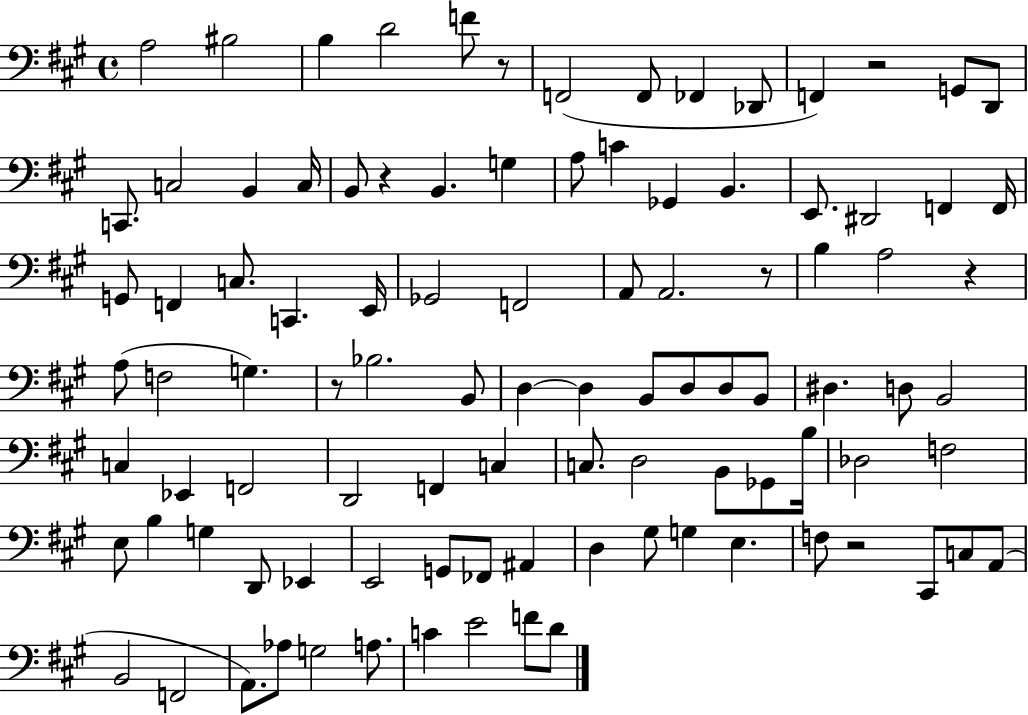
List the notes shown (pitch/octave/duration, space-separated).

A3/h B#3/h B3/q D4/h F4/e R/e F2/h F2/e Fb2/q Db2/e F2/q R/h G2/e D2/e C2/e. C3/h B2/q C3/s B2/e R/q B2/q. G3/q A3/e C4/q Gb2/q B2/q. E2/e. D#2/h F2/q F2/s G2/e F2/q C3/e. C2/q. E2/s Gb2/h F2/h A2/e A2/h. R/e B3/q A3/h R/q A3/e F3/h G3/q. R/e Bb3/h. B2/e D3/q D3/q B2/e D3/e D3/e B2/e D#3/q. D3/e B2/h C3/q Eb2/q F2/h D2/h F2/q C3/q C3/e. D3/h B2/e Gb2/e B3/s Db3/h F3/h E3/e B3/q G3/q D2/e Eb2/q E2/h G2/e Fb2/e A#2/q D3/q G#3/e G3/q E3/q. F3/e R/h C#2/e C3/e A2/e B2/h F2/h A2/e. Ab3/e G3/h A3/e. C4/q E4/h F4/e D4/e